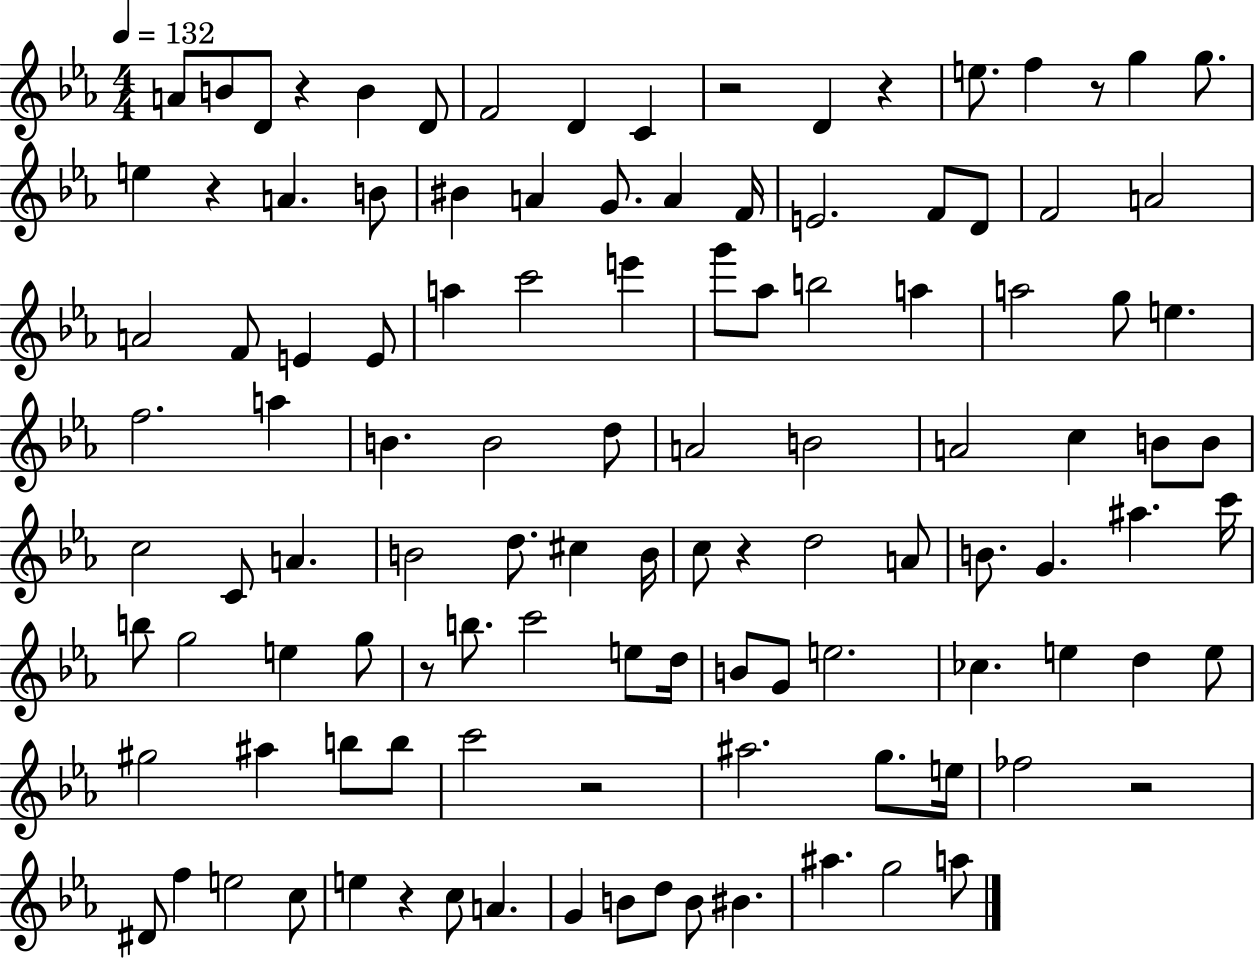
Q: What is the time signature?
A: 4/4